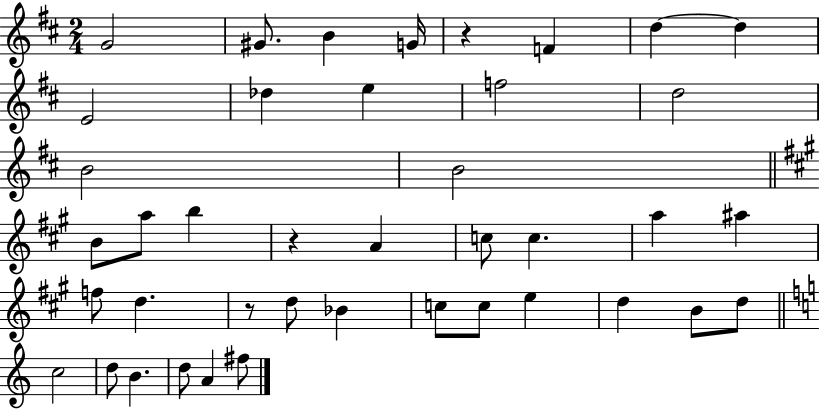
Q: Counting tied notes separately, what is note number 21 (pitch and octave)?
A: A5